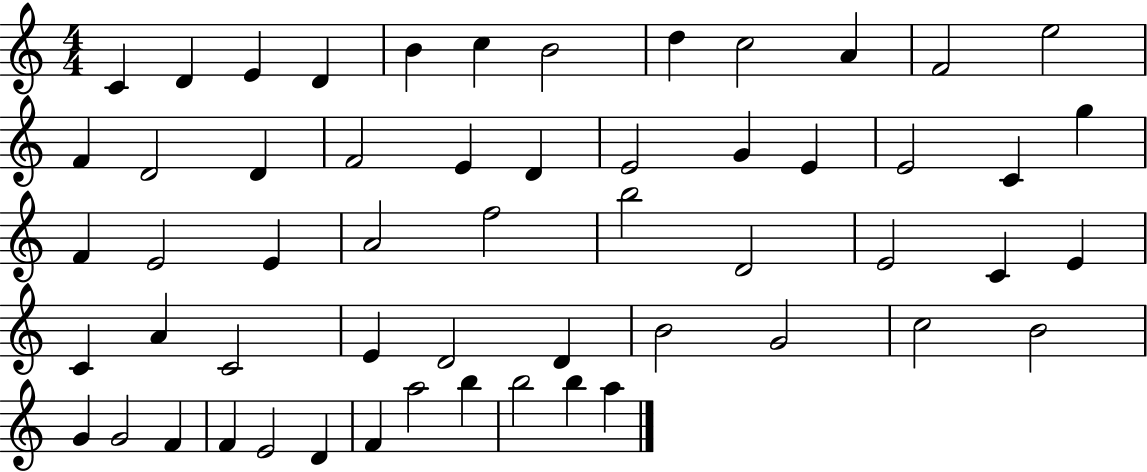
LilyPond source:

{
  \clef treble
  \numericTimeSignature
  \time 4/4
  \key c \major
  c'4 d'4 e'4 d'4 | b'4 c''4 b'2 | d''4 c''2 a'4 | f'2 e''2 | \break f'4 d'2 d'4 | f'2 e'4 d'4 | e'2 g'4 e'4 | e'2 c'4 g''4 | \break f'4 e'2 e'4 | a'2 f''2 | b''2 d'2 | e'2 c'4 e'4 | \break c'4 a'4 c'2 | e'4 d'2 d'4 | b'2 g'2 | c''2 b'2 | \break g'4 g'2 f'4 | f'4 e'2 d'4 | f'4 a''2 b''4 | b''2 b''4 a''4 | \break \bar "|."
}